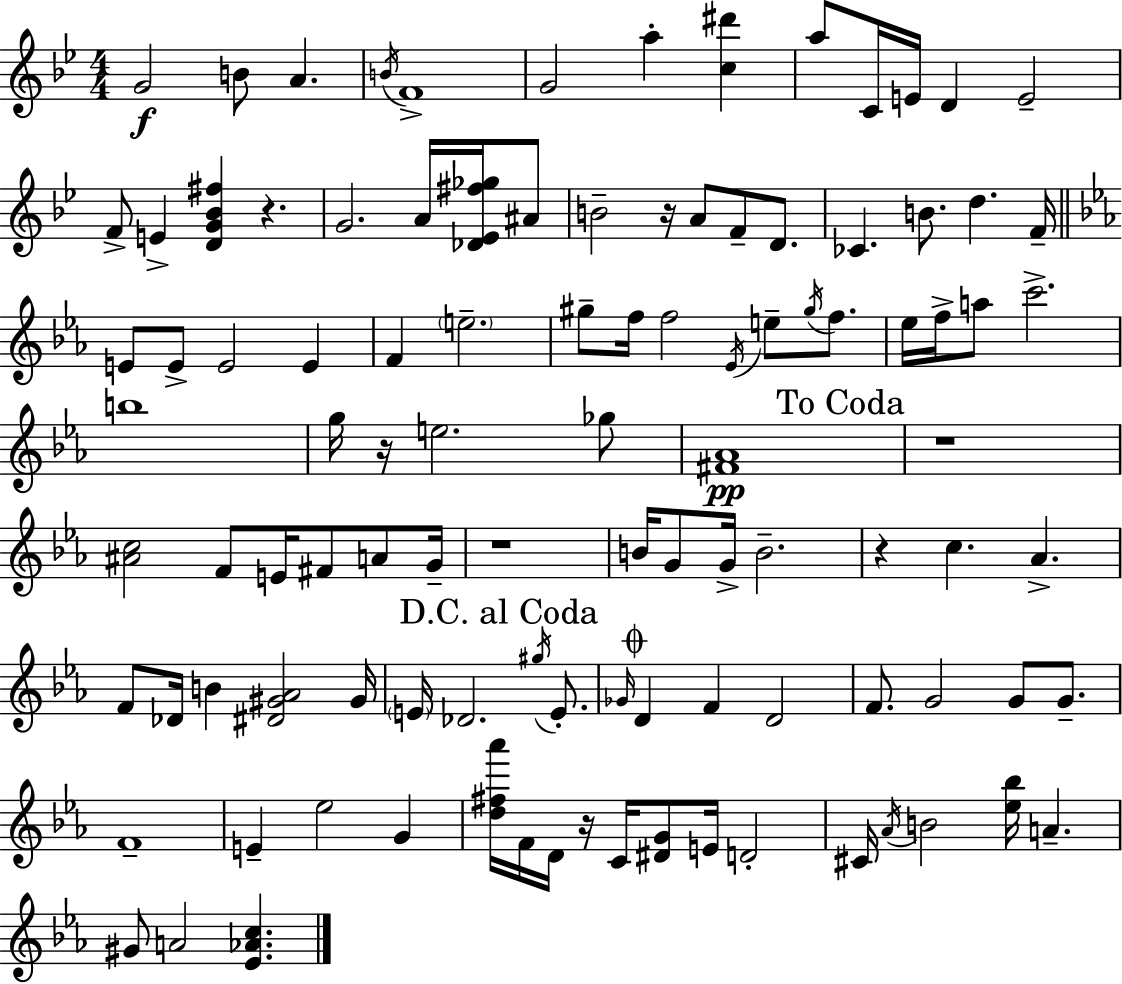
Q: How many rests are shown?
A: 7